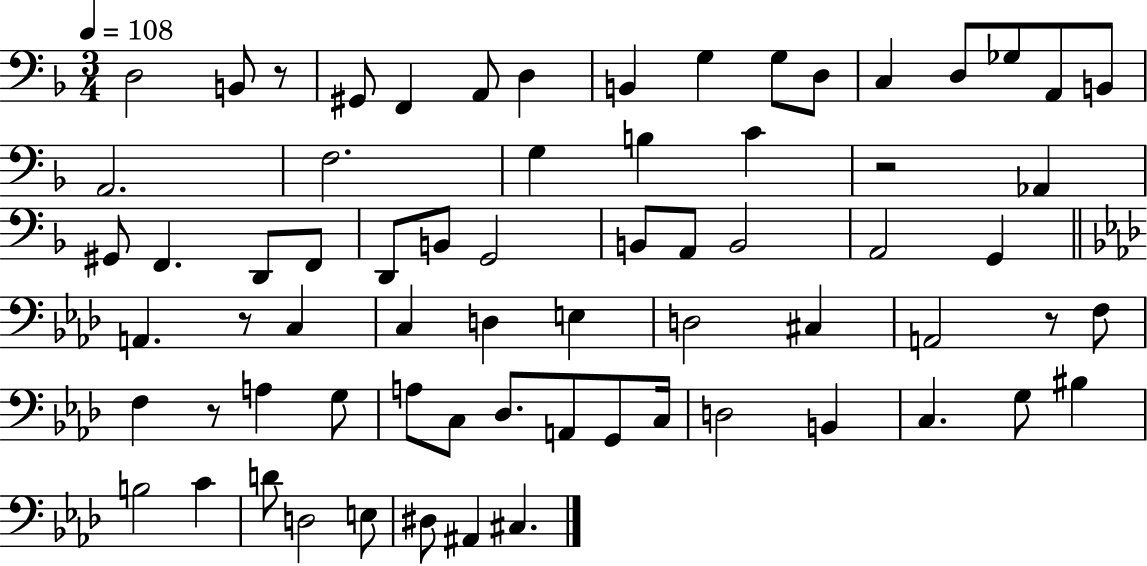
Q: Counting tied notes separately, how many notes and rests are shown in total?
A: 69